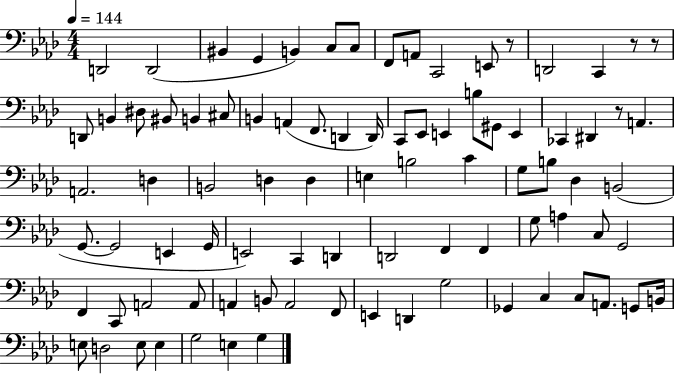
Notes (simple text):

D2/h D2/h B#2/q G2/q B2/q C3/e C3/e F2/e A2/e C2/h E2/e R/e D2/h C2/q R/e R/e D2/e B2/q D#3/e B#2/e B2/q C#3/e B2/q A2/q F2/e. D2/q D2/s C2/e Eb2/e E2/q B3/e G#2/e E2/q Cb2/q D#2/q R/e A2/q. A2/h. D3/q B2/h D3/q D3/q E3/q B3/h C4/q G3/e B3/e Db3/q B2/h G2/e. G2/h E2/q G2/s E2/h C2/q D2/q D2/h F2/q F2/q G3/e A3/q C3/e G2/h F2/q C2/e A2/h A2/e A2/q B2/e A2/h F2/e E2/q D2/q G3/h Gb2/q C3/q C3/e A2/e. G2/e B2/s E3/e D3/h E3/e E3/q G3/h E3/q G3/q